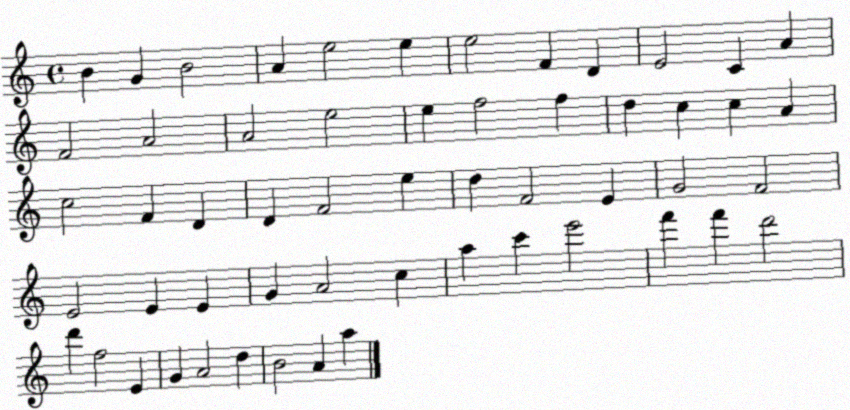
X:1
T:
M:C
L:1/8
K:C
B2 G2 B4 | A2 e4 e2 | e4 F2 D2 | E4 C2 A2 |
F4 A4 | A4 e4 | e2 f4 f2 | d2 c2 c2 A2 |
c4 F2 D2 | D2 F4 e2 | d2 F4 E2 | G4 F4 |
E4 E2 E2 | G2 A4 c2 | a2 c'2 e'4 | f'2 f'2 d'4 |
d'2 f4 E2 | G2 A4 d2 | B4 A2 a2 |]